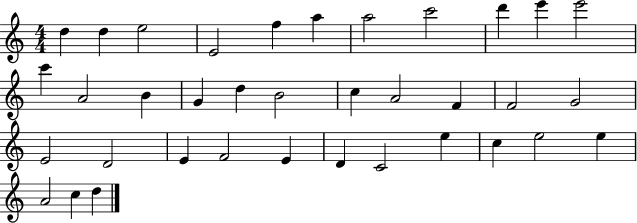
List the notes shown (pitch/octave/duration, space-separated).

D5/q D5/q E5/h E4/h F5/q A5/q A5/h C6/h D6/q E6/q E6/h C6/q A4/h B4/q G4/q D5/q B4/h C5/q A4/h F4/q F4/h G4/h E4/h D4/h E4/q F4/h E4/q D4/q C4/h E5/q C5/q E5/h E5/q A4/h C5/q D5/q